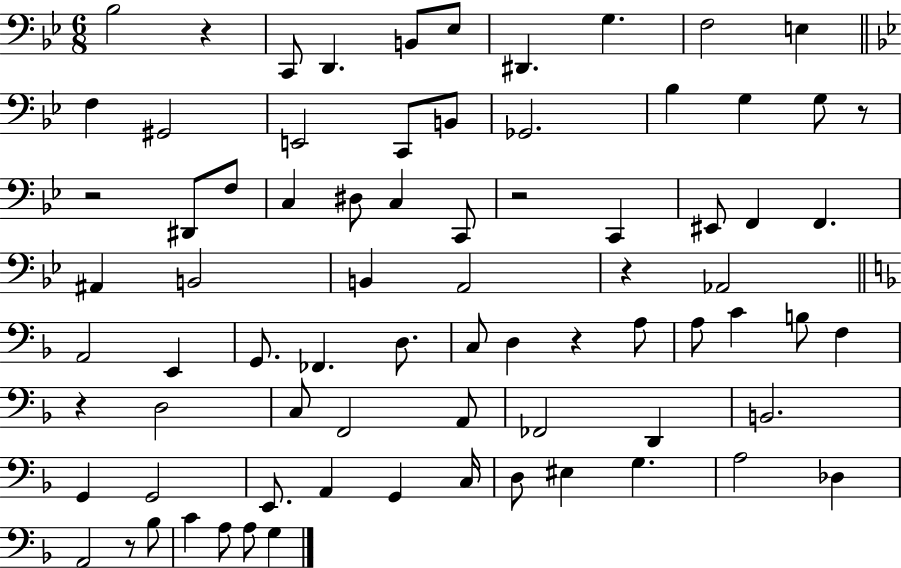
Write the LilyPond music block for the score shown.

{
  \clef bass
  \numericTimeSignature
  \time 6/8
  \key bes \major
  bes2 r4 | c,8 d,4. b,8 ees8 | dis,4. g4. | f2 e4 | \break \bar "||" \break \key bes \major f4 gis,2 | e,2 c,8 b,8 | ges,2. | bes4 g4 g8 r8 | \break r2 dis,8 f8 | c4 dis8 c4 c,8 | r2 c,4 | eis,8 f,4 f,4. | \break ais,4 b,2 | b,4 a,2 | r4 aes,2 | \bar "||" \break \key f \major a,2 e,4 | g,8. fes,4. d8. | c8 d4 r4 a8 | a8 c'4 b8 f4 | \break r4 d2 | c8 f,2 a,8 | fes,2 d,4 | b,2. | \break g,4 g,2 | e,8. a,4 g,4 c16 | d8 eis4 g4. | a2 des4 | \break a,2 r8 bes8 | c'4 a8 a8 g4 | \bar "|."
}